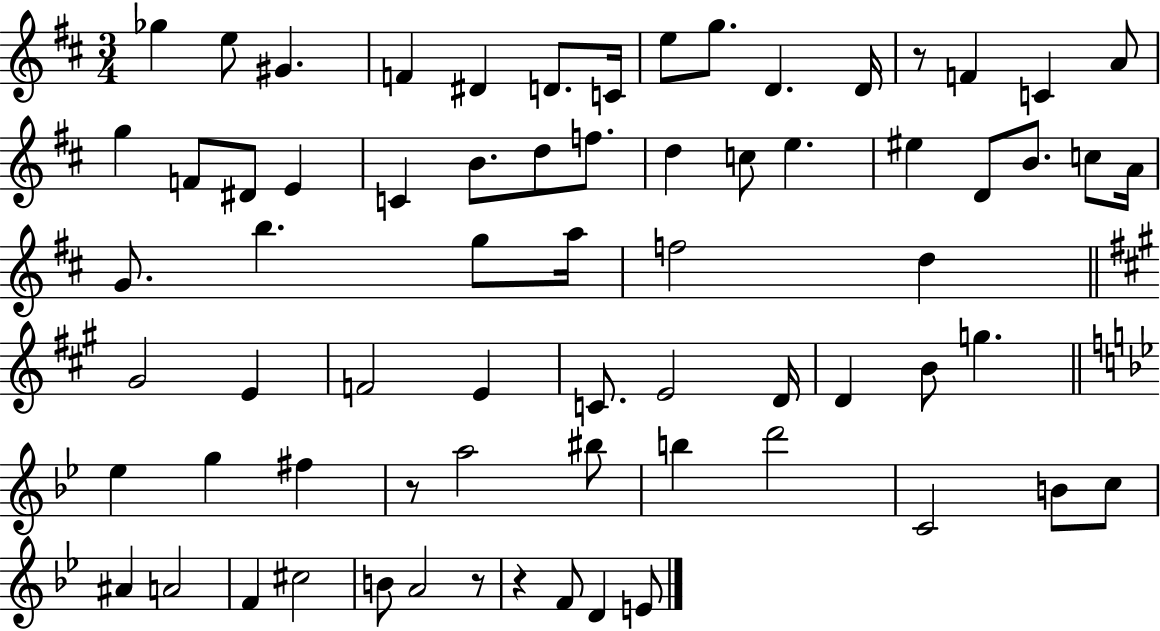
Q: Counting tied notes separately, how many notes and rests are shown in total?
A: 69